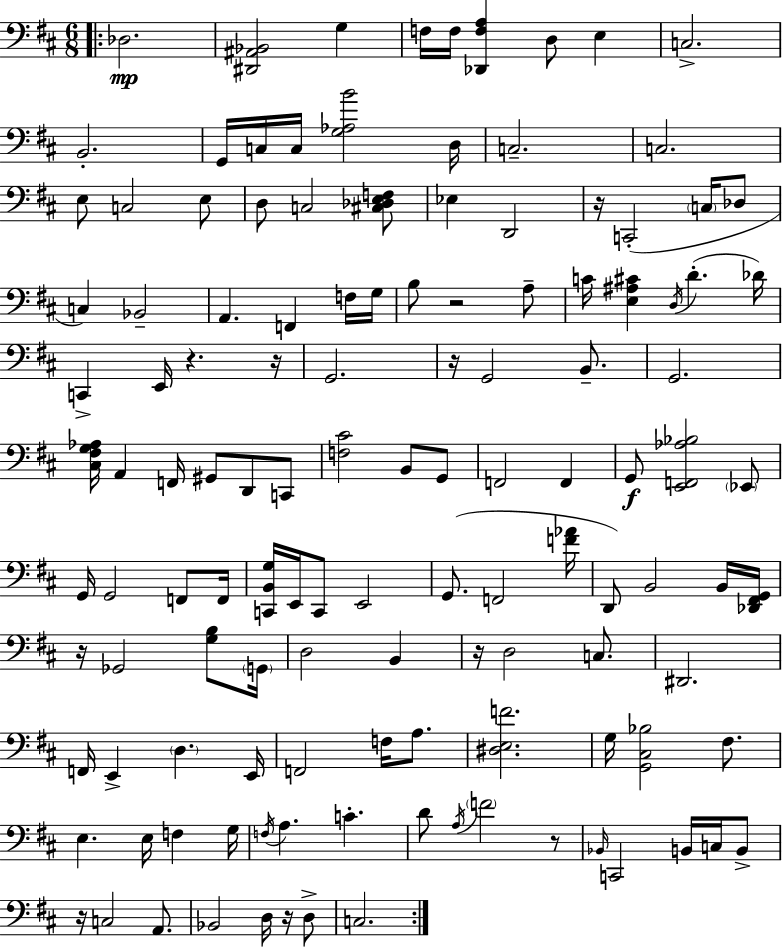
Db3/h. [D#2,A#2,Bb2]/h G3/q F3/s F3/s [Db2,F3,A3]/q D3/e E3/q C3/h. B2/h. G2/s C3/s C3/s [G3,Ab3,B4]/h D3/s C3/h. C3/h. E3/e C3/h E3/e D3/e C3/h [C#3,Db3,E3,F3]/e Eb3/q D2/h R/s C2/h C3/s Db3/e C3/q Bb2/h A2/q. F2/q F3/s G3/s B3/e R/h A3/e C4/s [E3,A#3,C#4]/q {D3/s} D4/q. Db4/s C2/q E2/s R/q. R/s G2/h. R/s G2/h B2/e. G2/h. [C#3,F#3,G3,Ab3]/s A2/q F2/s G#2/e D2/e C2/e [F3,C#4]/h B2/e G2/e F2/h F2/q G2/e [E2,F2,Ab3,Bb3]/h Eb2/e G2/s G2/h F2/e F2/s [C2,B2,G3]/s E2/s C2/e E2/h G2/e. F2/h [F4,Ab4]/s D2/e B2/h B2/s [Db2,F#2,G2]/s R/s Gb2/h [G3,B3]/e G2/s D3/h B2/q R/s D3/h C3/e. D#2/h. F2/s E2/q D3/q. E2/s F2/h F3/s A3/e. [D#3,E3,F4]/h. G3/s [G2,C#3,Bb3]/h F#3/e. E3/q. E3/s F3/q G3/s {F3/s} A3/q. C4/q. D4/e {A3/s} F4/h R/e {Bb2/s} C2/h B2/s C3/s B2/e R/s C3/h A2/e. Bb2/h D3/s R/s D3/e C3/h.